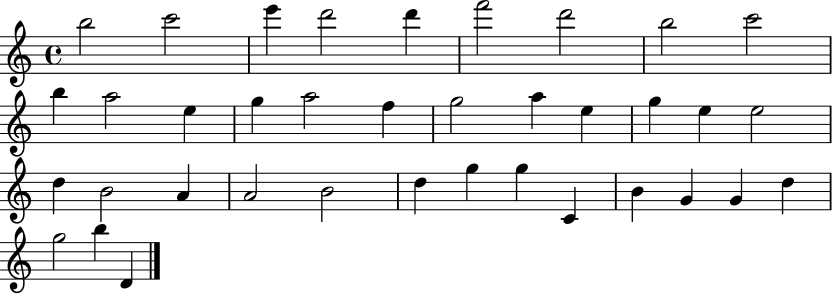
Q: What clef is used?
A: treble